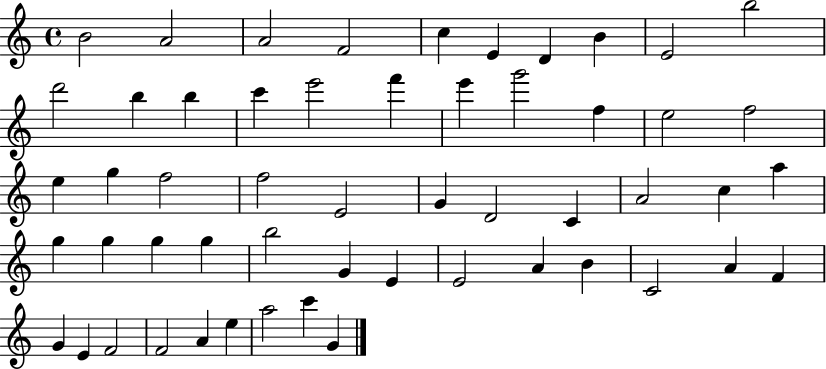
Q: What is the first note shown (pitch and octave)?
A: B4